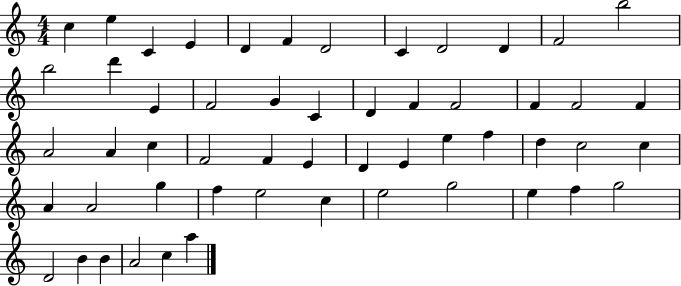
{
  \clef treble
  \numericTimeSignature
  \time 4/4
  \key c \major
  c''4 e''4 c'4 e'4 | d'4 f'4 d'2 | c'4 d'2 d'4 | f'2 b''2 | \break b''2 d'''4 e'4 | f'2 g'4 c'4 | d'4 f'4 f'2 | f'4 f'2 f'4 | \break a'2 a'4 c''4 | f'2 f'4 e'4 | d'4 e'4 e''4 f''4 | d''4 c''2 c''4 | \break a'4 a'2 g''4 | f''4 e''2 c''4 | e''2 g''2 | e''4 f''4 g''2 | \break d'2 b'4 b'4 | a'2 c''4 a''4 | \bar "|."
}